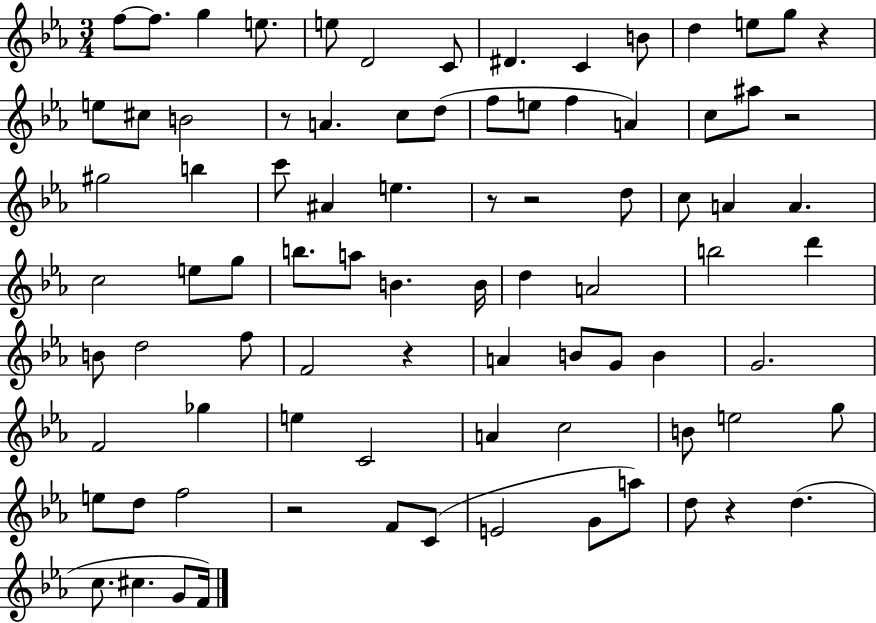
{
  \clef treble
  \numericTimeSignature
  \time 3/4
  \key ees \major
  f''8~ f''8. g''4 e''8. | e''8 d'2 c'8 | dis'4. c'4 b'8 | d''4 e''8 g''8 r4 | \break e''8 cis''8 b'2 | r8 a'4. c''8 d''8( | f''8 e''8 f''4 a'4) | c''8 ais''8 r2 | \break gis''2 b''4 | c'''8 ais'4 e''4. | r8 r2 d''8 | c''8 a'4 a'4. | \break c''2 e''8 g''8 | b''8. a''8 b'4. b'16 | d''4 a'2 | b''2 d'''4 | \break b'8 d''2 f''8 | f'2 r4 | a'4 b'8 g'8 b'4 | g'2. | \break f'2 ges''4 | e''4 c'2 | a'4 c''2 | b'8 e''2 g''8 | \break e''8 d''8 f''2 | r2 f'8 c'8( | e'2 g'8 a''8) | d''8 r4 d''4.( | \break c''8. cis''4. g'8 f'16) | \bar "|."
}